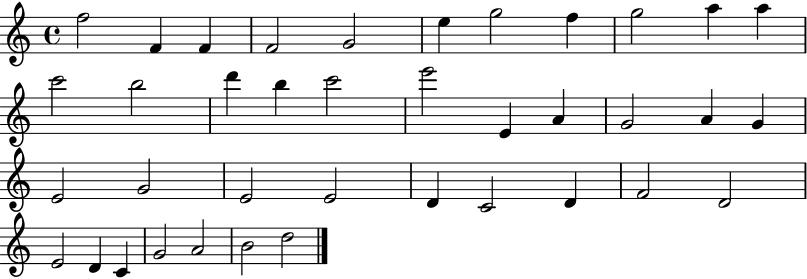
{
  \clef treble
  \time 4/4
  \defaultTimeSignature
  \key c \major
  f''2 f'4 f'4 | f'2 g'2 | e''4 g''2 f''4 | g''2 a''4 a''4 | \break c'''2 b''2 | d'''4 b''4 c'''2 | e'''2 e'4 a'4 | g'2 a'4 g'4 | \break e'2 g'2 | e'2 e'2 | d'4 c'2 d'4 | f'2 d'2 | \break e'2 d'4 c'4 | g'2 a'2 | b'2 d''2 | \bar "|."
}